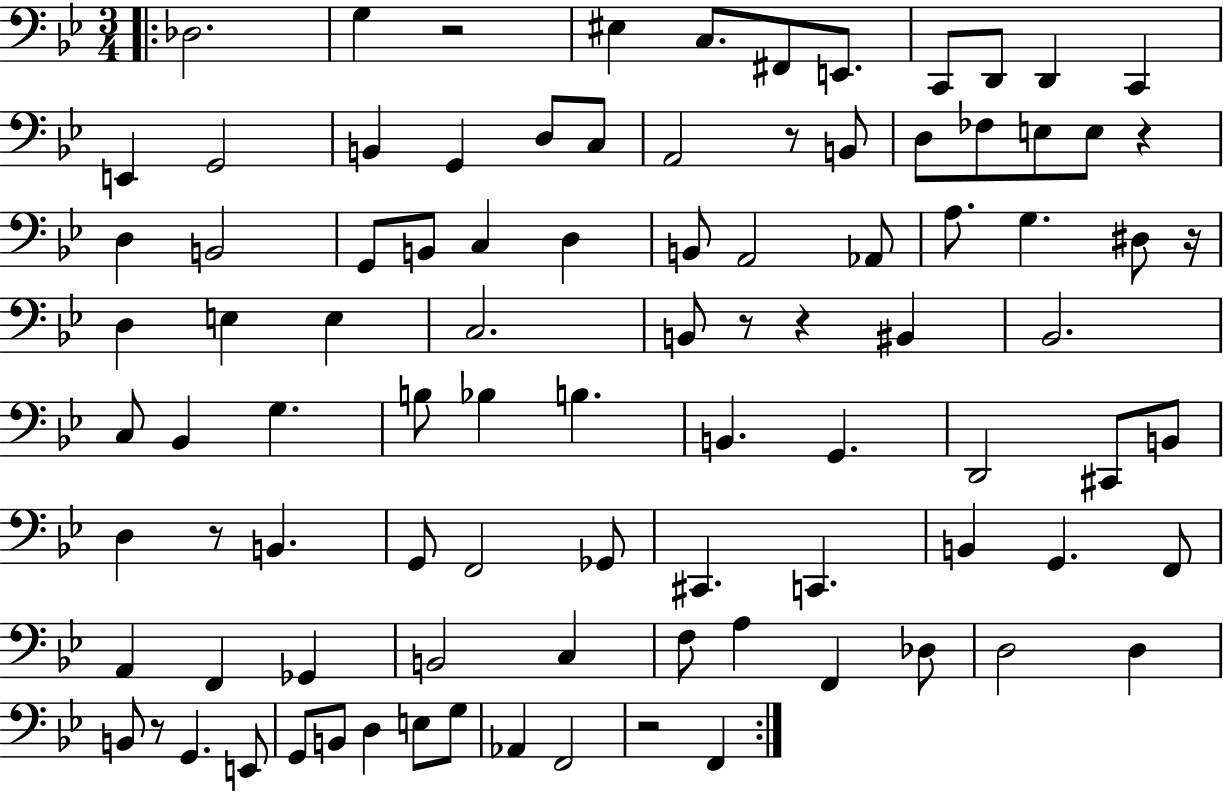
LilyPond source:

{
  \clef bass
  \numericTimeSignature
  \time 3/4
  \key bes \major
  \repeat volta 2 { \bar ".|:" des2. | g4 r2 | eis4 c8. fis,8 e,8. | c,8 d,8 d,4 c,4 | \break e,4 g,2 | b,4 g,4 d8 c8 | a,2 r8 b,8 | d8 fes8 e8 e8 r4 | \break d4 b,2 | g,8 b,8 c4 d4 | b,8 a,2 aes,8 | a8. g4. dis8 r16 | \break d4 e4 e4 | c2. | b,8 r8 r4 bis,4 | bes,2. | \break c8 bes,4 g4. | b8 bes4 b4. | b,4. g,4. | d,2 cis,8 b,8 | \break d4 r8 b,4. | g,8 f,2 ges,8 | cis,4. c,4. | b,4 g,4. f,8 | \break a,4 f,4 ges,4 | b,2 c4 | f8 a4 f,4 des8 | d2 d4 | \break b,8 r8 g,4. e,8 | g,8 b,8 d4 e8 g8 | aes,4 f,2 | r2 f,4 | \break }
}